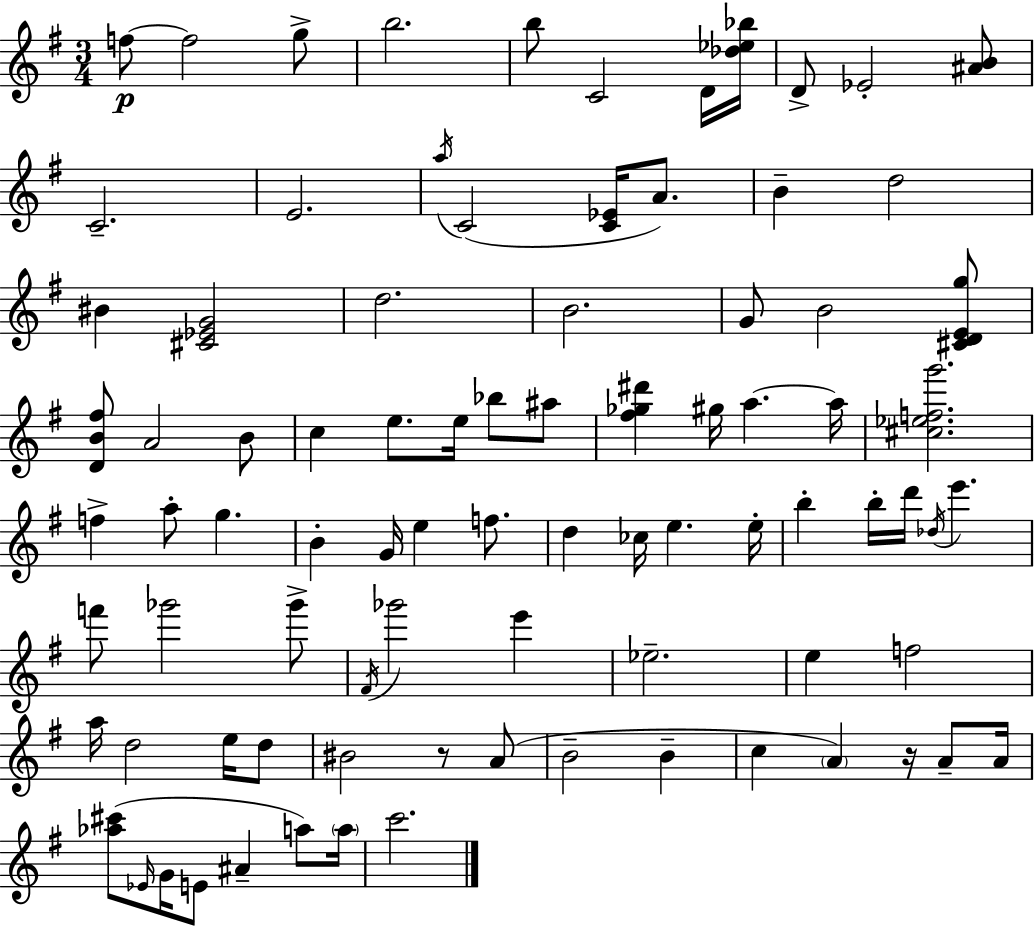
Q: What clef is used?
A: treble